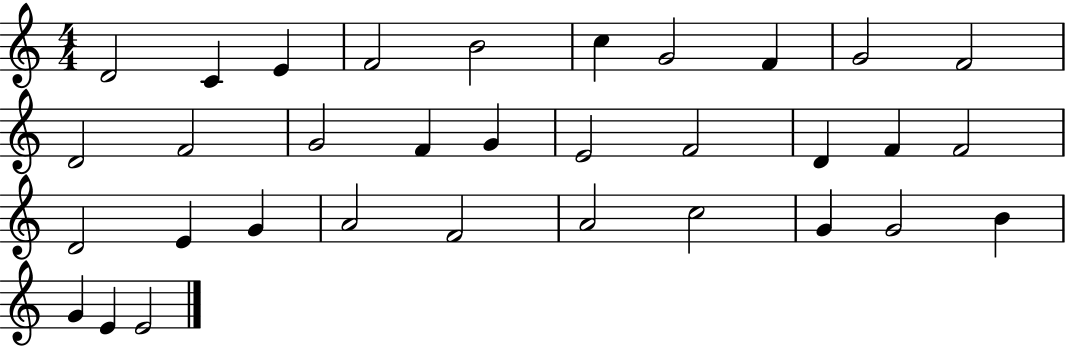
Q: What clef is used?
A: treble